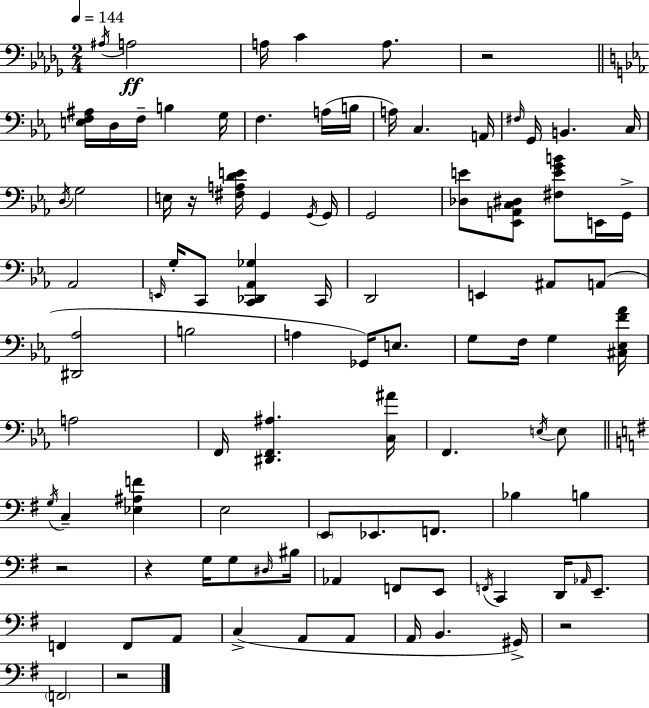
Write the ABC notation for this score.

X:1
T:
M:2/4
L:1/8
Q:1/4=144
K:Bbm clef=bass
{/^A,/2} !ff!=A,4 | =A,/2 C2 =A,3/2 | z4 ||
K:Eb clef=bass
[=E,F,^A,]/2 D,/2 !tenuto!F,/2 =B,2 G,/2 | F,3 (=A,/2 =B,/2 | =A,/2) C,3 =A,,/2 | {^F,/2} G,,/2 =B,,3 C,/2 |
{/D,/2} G,4 | =E,/2 z/2 [^F,=A,D=E]/2 G,,2 {/G,,/2} G,,/2 | G,,4 | [_D,=E] [_E,,=A,,C,^D,] [^F,=EG=B] =E,,/2 !accent!G,,/2 |
A,,4 | {=E,,/2} .G,/2 C,, [C,,_D,,A,,_G,]2 C,,/2 | D,,4 | =E,,2 ^A,, (=A,, |
[^D,,A,]4 | =B,4 | =A,2 _G,,/2) =E,3/2 | G, F,/2 G,2 [^C,E,FA]/2 |
=A,4 | F,,/2 [^D,,F,,^A,]3 [C,^A]/2 | F,,3 {/=E,/2} =E, ||
K:Em clef=bass
{/G,/2} !tenuto!C,2 [_E,^A,=F]2 | E,4 | E,, _E,,3/2 =F,,3/2 | _B,2 =B,2 |
z4 | z2 G,/2 G, {^D,/2} ^B,/2 | _A,,2 =F,, E,, | {/=F,,/2} C,,2 D,,/2 {_A,,/2} !tenuto!E,,3/2 |
=F,,2 =F,, A,, | (!accent!C,2 A,, A,, | A,,/2 B,,3 !accent!^G,,/2) | z4 |
=F,,4 | z4 |]